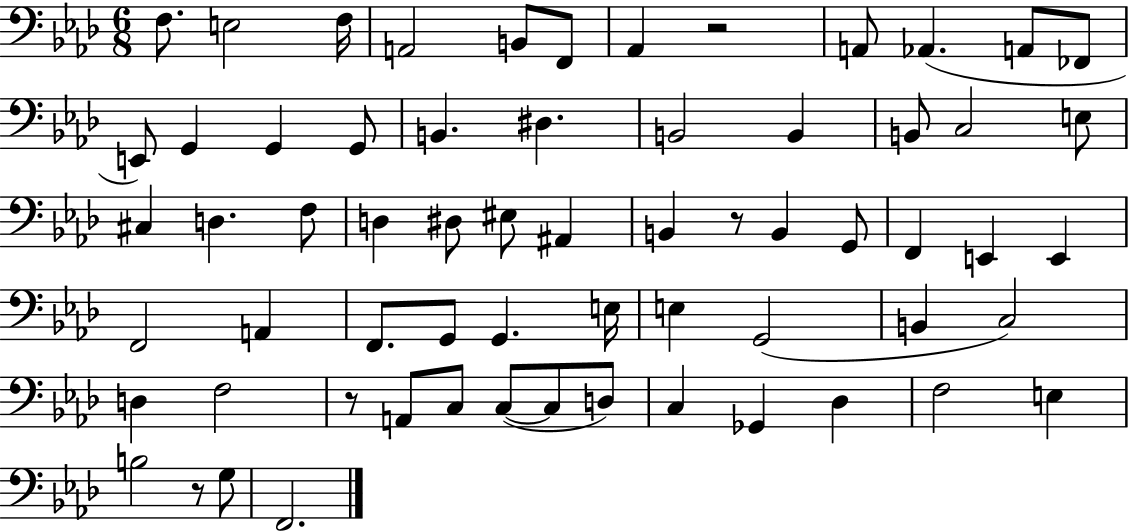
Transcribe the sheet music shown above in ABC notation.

X:1
T:
M:6/8
L:1/8
K:Ab clef=bass
F,3/2 =E,4 F,/2 | =A,,4 =B,, F,, | A,,2 z4 | =A,, (_A,,3 =A,, _F,, |
=E,,) G,,2 G,,2 G,, | =B,,3 ^D,3 | =B,,4 =B,,2 | =B,, C,4 =E, |
^C,2 =D,3 F, | =D,2 ^D, ^E, ^A,,2 | =B,,2 z =B,,2 G,, | F,,2 =E,,2 =E,,2 |
F,,4 =A,,2 | F,,3/2 G,, G,,3 =E,/2 | =E,2 (G,,4 | =B,,2 C,4) |
=D,2 F,4 | z =A,, C, (C,- C, =D,) | C,2 _G,,2 D,2 | F,4 =E,2 |
=B,4 z G, | F,,6 |]